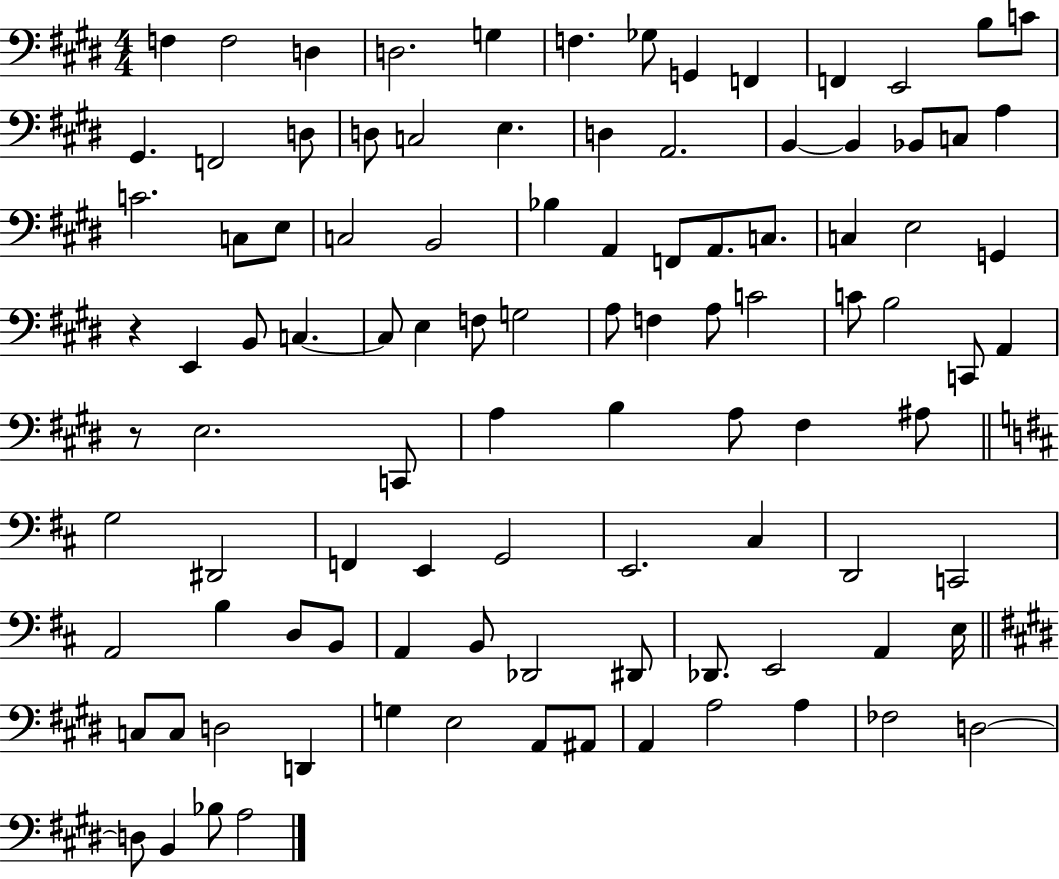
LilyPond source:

{
  \clef bass
  \numericTimeSignature
  \time 4/4
  \key e \major
  f4 f2 d4 | d2. g4 | f4. ges8 g,4 f,4 | f,4 e,2 b8 c'8 | \break gis,4. f,2 d8 | d8 c2 e4. | d4 a,2. | b,4~ b,4 bes,8 c8 a4 | \break c'2. c8 e8 | c2 b,2 | bes4 a,4 f,8 a,8. c8. | c4 e2 g,4 | \break r4 e,4 b,8 c4.~ | c8 e4 f8 g2 | a8 f4 a8 c'2 | c'8 b2 c,8 a,4 | \break r8 e2. c,8 | a4 b4 a8 fis4 ais8 | \bar "||" \break \key d \major g2 dis,2 | f,4 e,4 g,2 | e,2. cis4 | d,2 c,2 | \break a,2 b4 d8 b,8 | a,4 b,8 des,2 dis,8 | des,8. e,2 a,4 e16 | \bar "||" \break \key e \major c8 c8 d2 d,4 | g4 e2 a,8 ais,8 | a,4 a2 a4 | fes2 d2~ | \break d8 b,4 bes8 a2 | \bar "|."
}